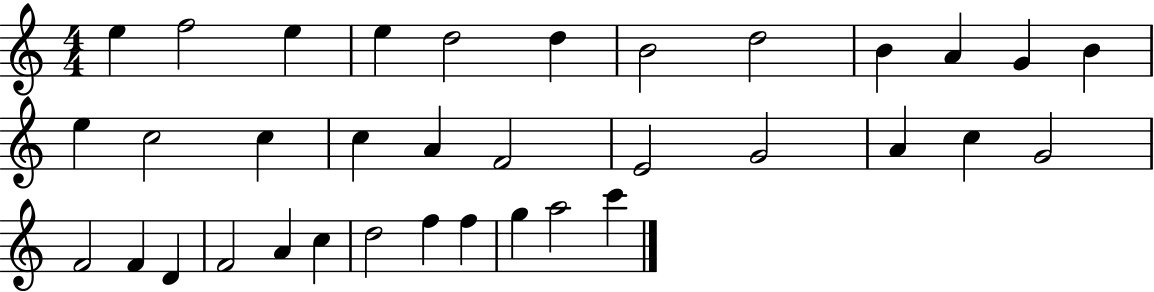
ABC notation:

X:1
T:
M:4/4
L:1/8
K:C
e2 f4 e2 | e2 d4 d2 | B4 d4 | B2 A2 G2 B2 |
e2 c4 c2 | c2 A2 F4 | E4 G4 | A2 c2 G4 |
F4 F2 D2 | F4 A2 c2 | d4 f2 f2 | g2 a4 c'2 |]